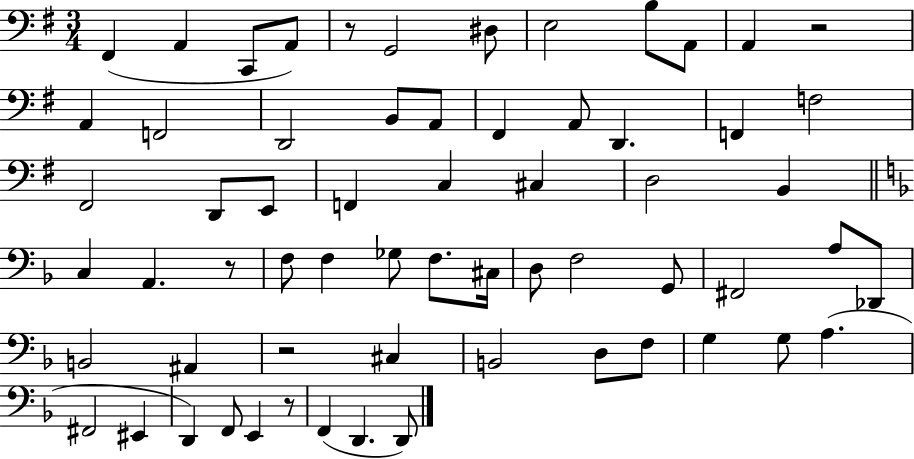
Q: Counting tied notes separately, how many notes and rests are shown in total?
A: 63